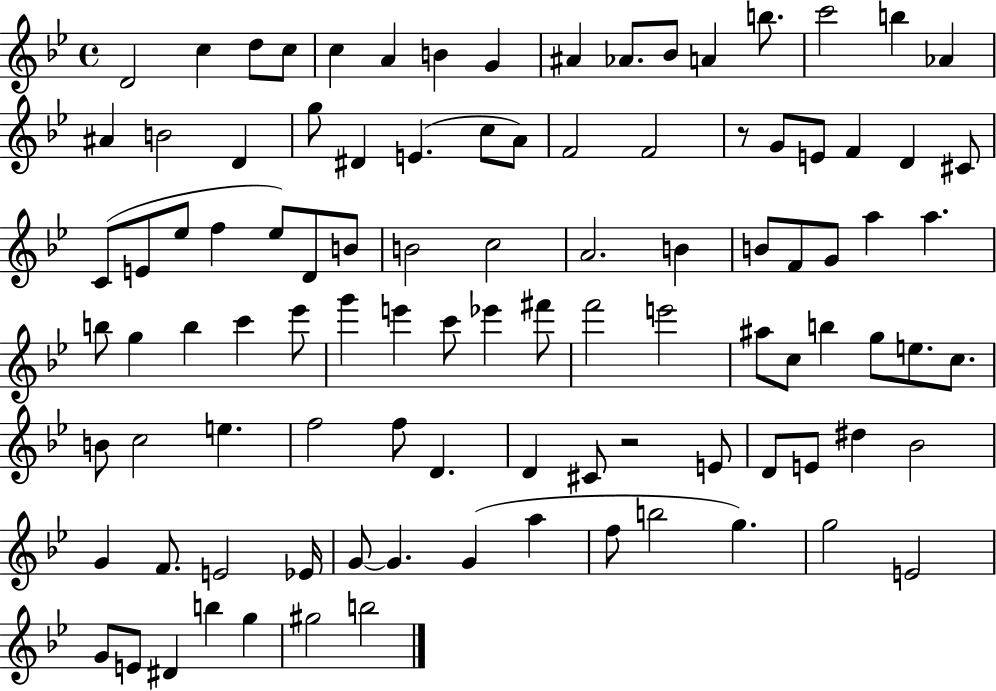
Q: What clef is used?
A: treble